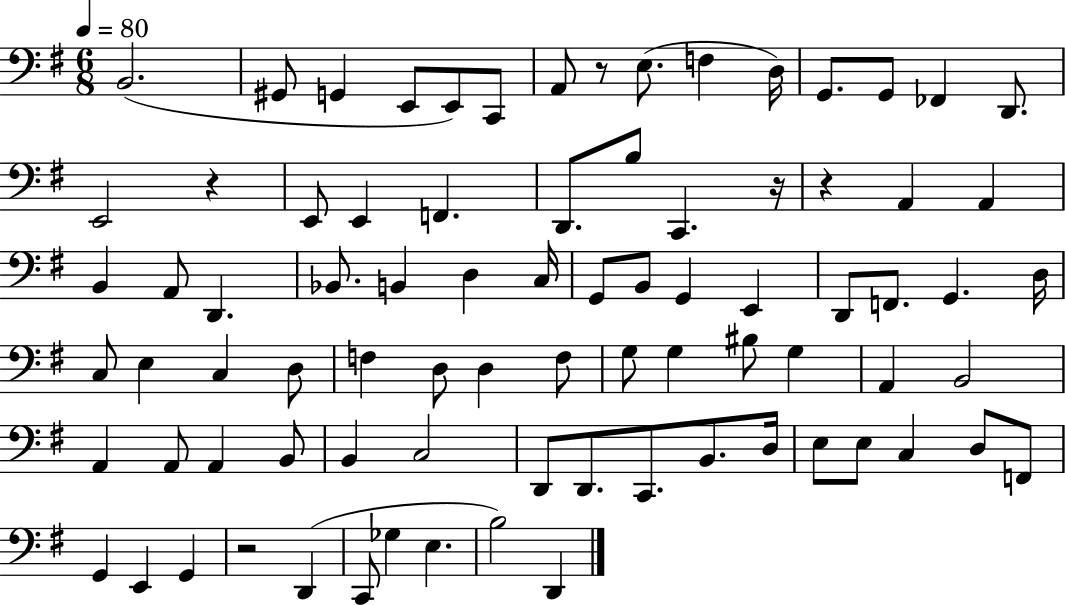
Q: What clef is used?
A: bass